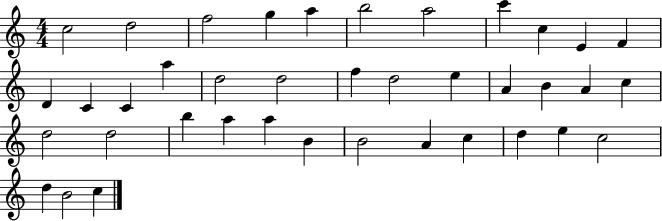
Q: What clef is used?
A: treble